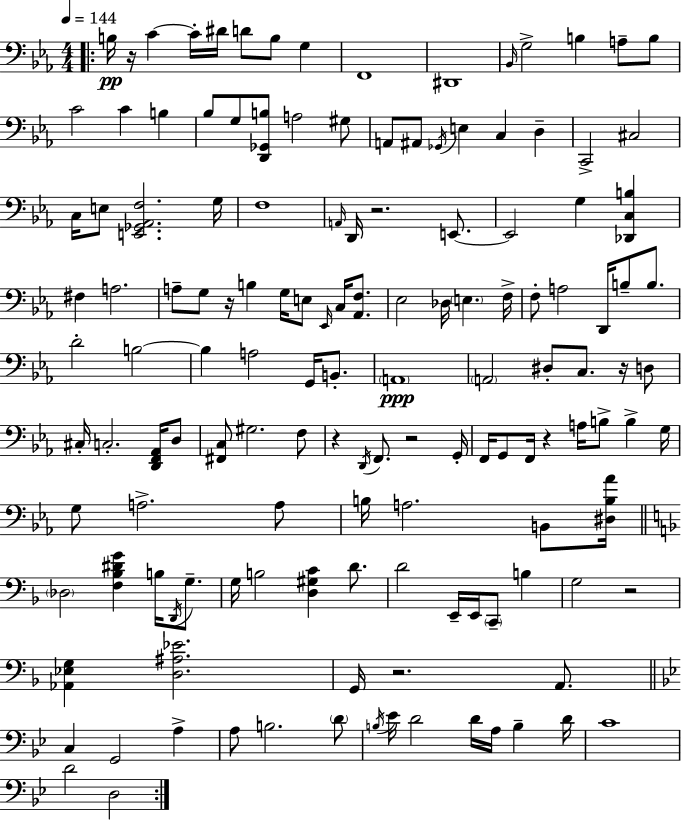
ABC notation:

X:1
T:
M:4/4
L:1/8
Q:1/4=144
K:Eb clef=bass
|: !pp!=B,/2 z/2 C2- .C/2 ^D/2 =D =B, G,2 | F,,8 | ^D,,8 | {B,,/2} !accent!G,4 =B,2 !tenuto!=A, =B, |
C4 C2 =B,2 | B, G, [D,,_G,,=B,] =A,4 ^G, | =A,, ^A,, {/_G,,/2} =E,2 C,2 !tenuto!D,2 | !accent!C,,4 ^C,4 |
C,/2 =E, [=E,,_G,,A,,F,]6 =G,/2 | F,8 | {=A,,/2} D,,/2 z6 =E,,3/2- | =E,,4 G,2 [_D,,C,=B,]2 |
^F,2 =A,6 | !tenuto!=A, G, z/2 =B,2 G,/2 =E, {_E,,/2} C,/2 [_A,,F,]3/2 | E,4 _D,/2 =E,3 !accent!F,/2 | .F, =A,4 D,,/2 !tenuto!=B, =B,3/2 |
.D4 =B,4- | =B,2 =A,4 G,,/2 .=B,,3/2 | !ppp!=A,,8 | =A,,4 .^D, C,3/2 z/2 =D, |
.^C,/2 .=C,6 [D,,F,,A,,]/2 D, | [^F,,C,] ^G,6 =F, | z2 {/D,,/2} F,,3/2 z4 .G,,/2 | F,,/2 G,, F,,/2 z2 =A,/2 !accent!=B, !accent!=B,2 G,/2 |
G, !accent!=A,6 =A, | =B,/2 =A,6 =B,, [^D,=B,_A]/2 ||
K:F clef=bass
_D,4 [F,B,^DG]2 =B,/2 {/=D,,/2} !tenuto!G,3/2 | G,/2 =B,4 [D,^G,C]2 D3/2 | D4 !tenuto!E,,/2 E,,/2 !tenuto!C,, =B,2 | G,4 z4 |
[_A,,_E,G,]2 [D,^A,_E]6 | G,,/2 z6 A,,3/2 ||
K:Bb clef=bass
C,2 G,,4 !accent!A,2 | A, =B,6 D | {/=B,/2} E/2 D4 D/2 A,/2 !tenuto!=B,2 D/2 | C8 |
D4 D,4 :|